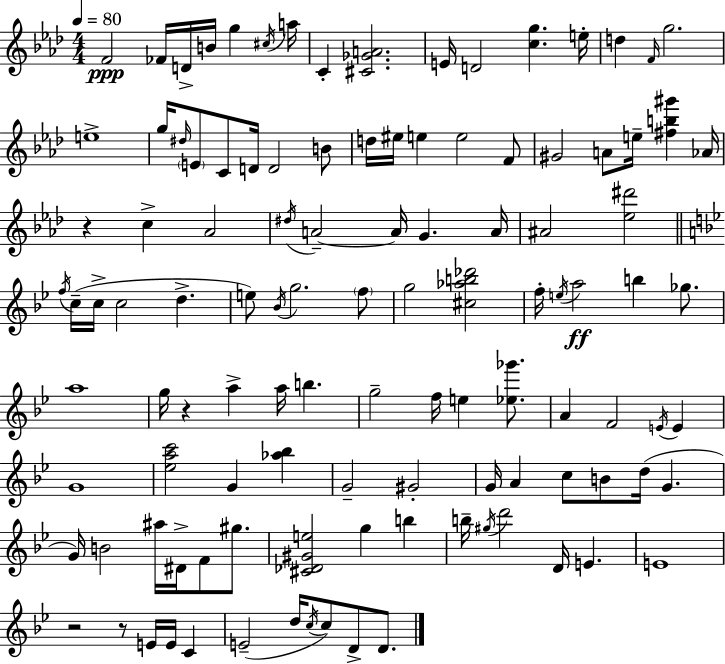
X:1
T:
M:4/4
L:1/8
Q:1/4=80
K:Ab
!ppp!F4 _F/2 !accent!=D/2 =B/2 g2 {/^c/2} =a/2 | .C2 [^C_G=A]6 | =E/2 =D4 [cg]3 .=e/2 | =d2 {F/2} g6 |
!accent!=e8 | g/2 {^d/2} =E C =D/2 =D4 =B | =d/2 ^e/2 =e2 =e4 F | ^G4 =A !tenuto!=e/2 [^f=b^g']2 _A/2 |
z2 !accent!c2 A4 | {/^d/2} !tenuto!=A4- =A/2 G3 =A/2 | ^A4 [e^d']4 ||
K:Gm
{/f/2} (!tenuto!c/2 !accent!c/2 c4 !accent!d3 | =e) {/B/2} g6 f | g4 [^c_a=b_d']4 | .f/2 {/=e/2} !ff!a4 =b2 _g3/2 |
a8 | g/2 z2 !accent!a2 a/2 =b3 | !tenuto!g4 f/2 =e2 [_e_g']3/2 | A2 F4 {/=E/2} =E2 |
G8 | [eac']4 G2 [_ab]2 | !tenuto!G4 .^G4 | G/2 A2 c =B (d/2 G3 |
G/2) =B4 ^a/2 !accent!^D/2 F ^g3/2 | [^C_D^G=e]4 =g2 =b2 | !tenuto!=b/2 {/^g/2} d'4 D/2 =E3 | =E8 |
z4 z =E/2 =E/2 C2 | (!tenuto!=E4 d/2 {/c/2} c) !accent!D D3/2 |]